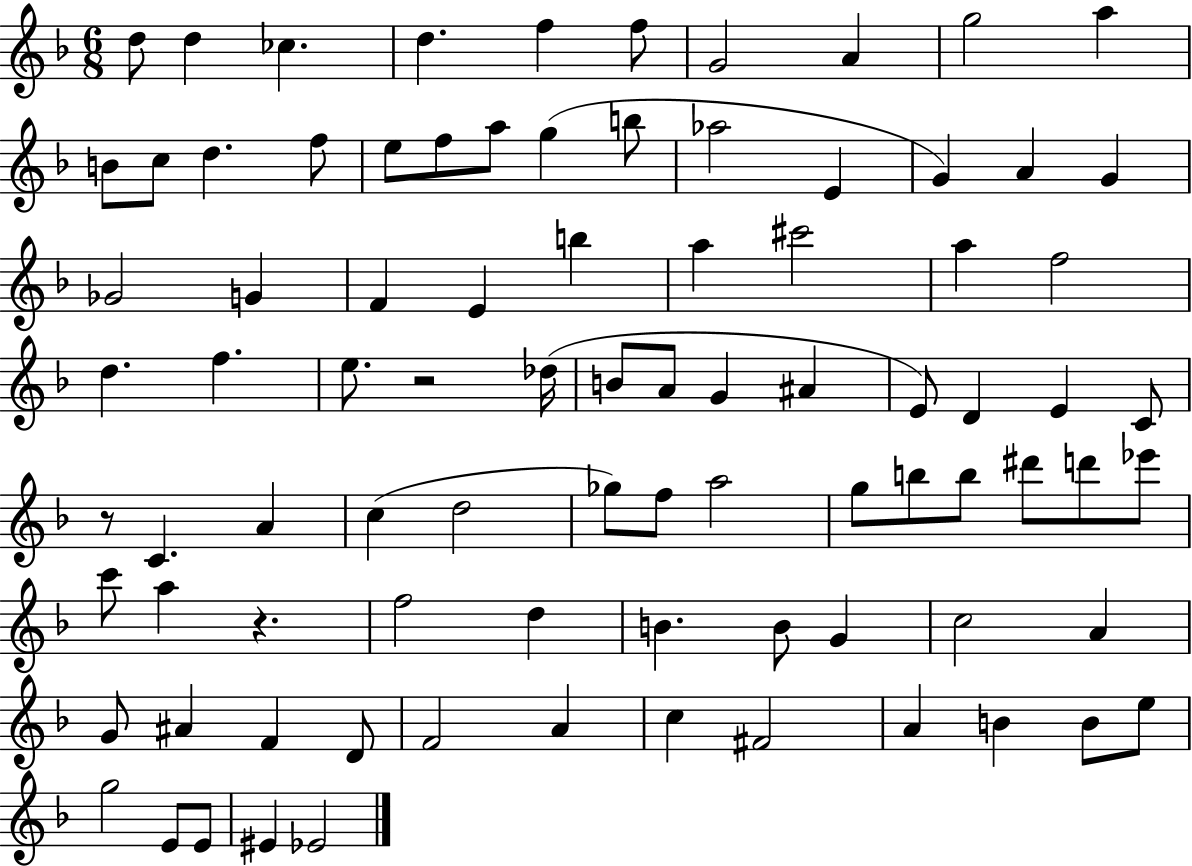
X:1
T:
M:6/8
L:1/8
K:F
d d2 _c3 | d3 f2 f | G4 A2 | g4 a2 |
=B c d3 f | e f a (g2 =b | _a4 E2 | G2) A2 G2 |
_G4 =G2 | F2 E2 =b2 | a2 ^c'4 | a2 f4 |
d3 f3 | e3/2 z4 (_d/2 | =B A G2 ^A2 | E) D2 E2 C |
z C3 A2 | (c2 d4 | _g) f a4 | g =b =b ^d' =d' _e' |
c' a2 z3 | f4 d2 | =B3 =B G2 | c4 A2 |
G ^A2 F2 D | F4 A2 | c2 ^F4 | A2 =B2 =B e |
g4 E E | ^E2 _E4 |]